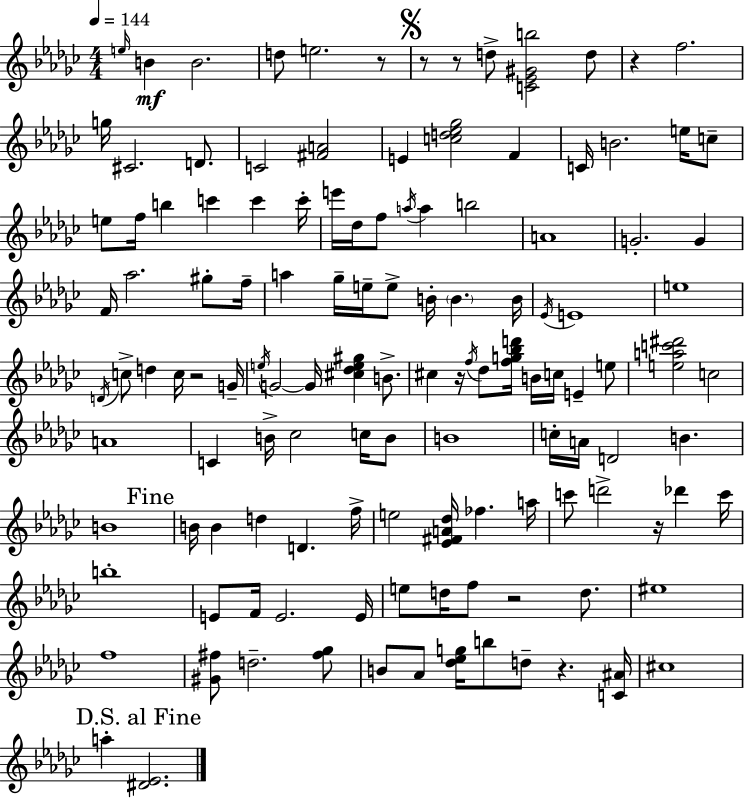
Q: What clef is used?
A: treble